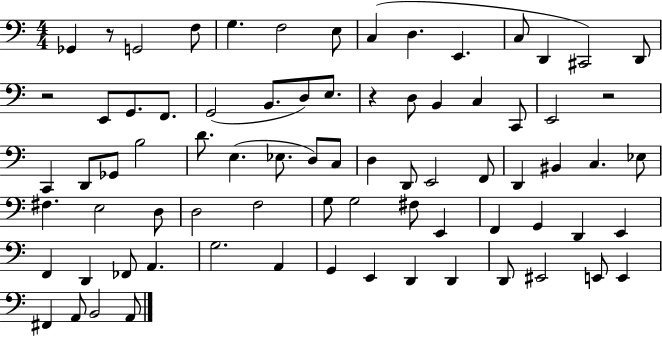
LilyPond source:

{
  \clef bass
  \numericTimeSignature
  \time 4/4
  \key c \major
  ges,4 r8 g,2 f8 | g4. f2 e8 | c4( d4. e,4. | c8 d,4 cis,2) d,8 | \break r2 e,8 g,8. f,8. | g,2( b,8. d8) e8. | r4 d8 b,4 c4 c,8 | e,2 r2 | \break c,4 d,8 ges,8 b2 | d'8. e4.( ees8. d8) c8 | d4 d,8 e,2 f,8 | d,4 bis,4 c4. ees8 | \break fis4. e2 d8 | d2 f2 | g8 g2 fis8 e,4 | f,4 g,4 d,4 e,4 | \break f,4 d,4 fes,8 a,4. | g2. a,4 | g,4 e,4 d,4 d,4 | d,8 eis,2 e,8 e,4 | \break fis,4 a,8 b,2 a,8 | \bar "|."
}